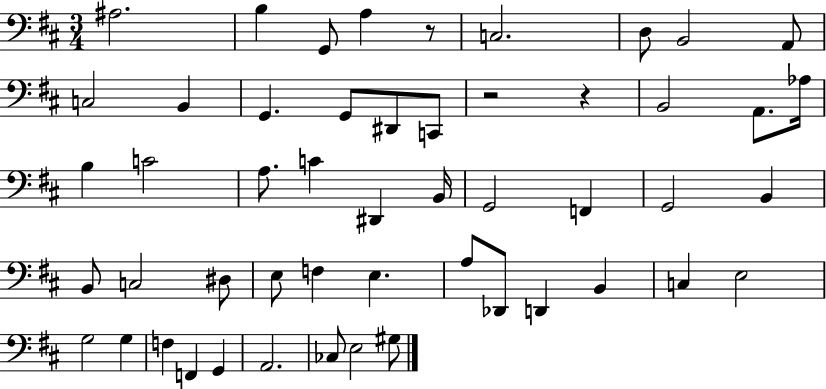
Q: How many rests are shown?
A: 3